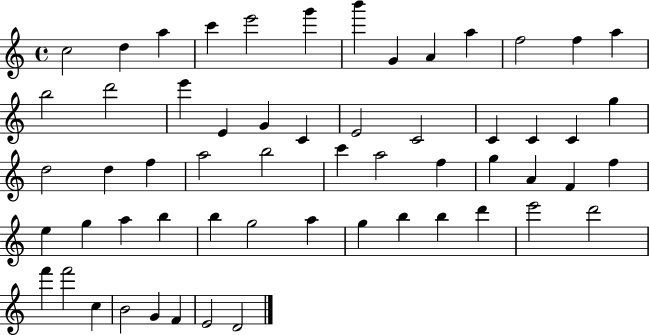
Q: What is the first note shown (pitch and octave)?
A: C5